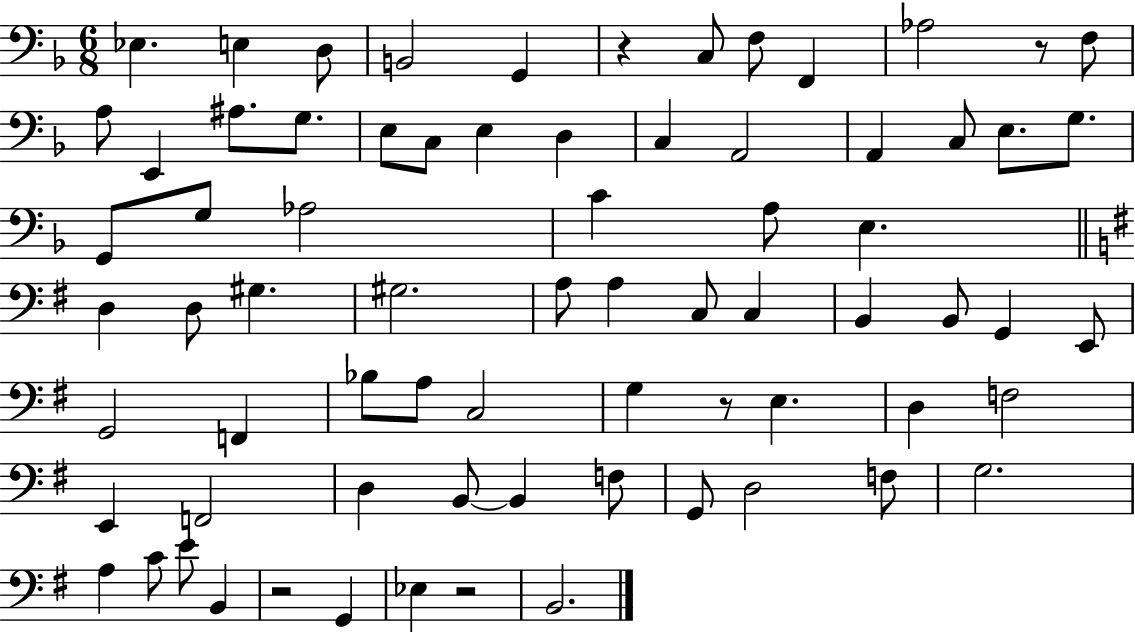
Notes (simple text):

Eb3/q. E3/q D3/e B2/h G2/q R/q C3/e F3/e F2/q Ab3/h R/e F3/e A3/e E2/q A#3/e. G3/e. E3/e C3/e E3/q D3/q C3/q A2/h A2/q C3/e E3/e. G3/e. G2/e G3/e Ab3/h C4/q A3/e E3/q. D3/q D3/e G#3/q. G#3/h. A3/e A3/q C3/e C3/q B2/q B2/e G2/q E2/e G2/h F2/q Bb3/e A3/e C3/h G3/q R/e E3/q. D3/q F3/h E2/q F2/h D3/q B2/e B2/q F3/e G2/e D3/h F3/e G3/h. A3/q C4/e E4/e B2/q R/h G2/q Eb3/q R/h B2/h.